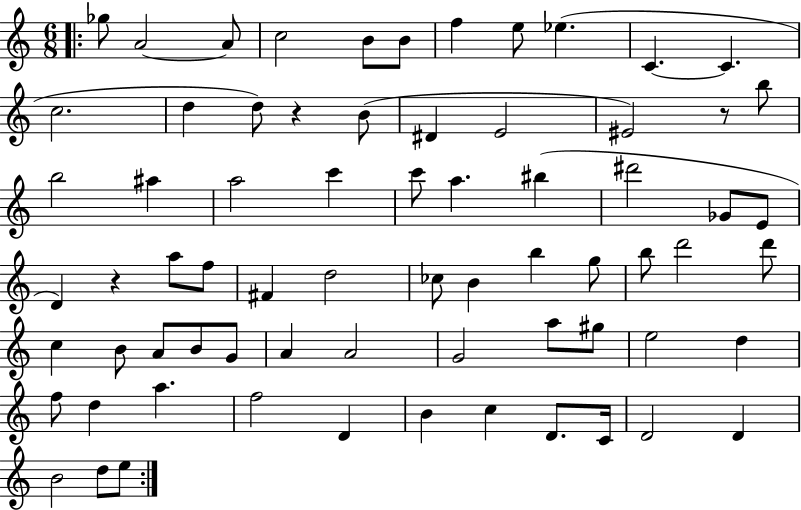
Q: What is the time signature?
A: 6/8